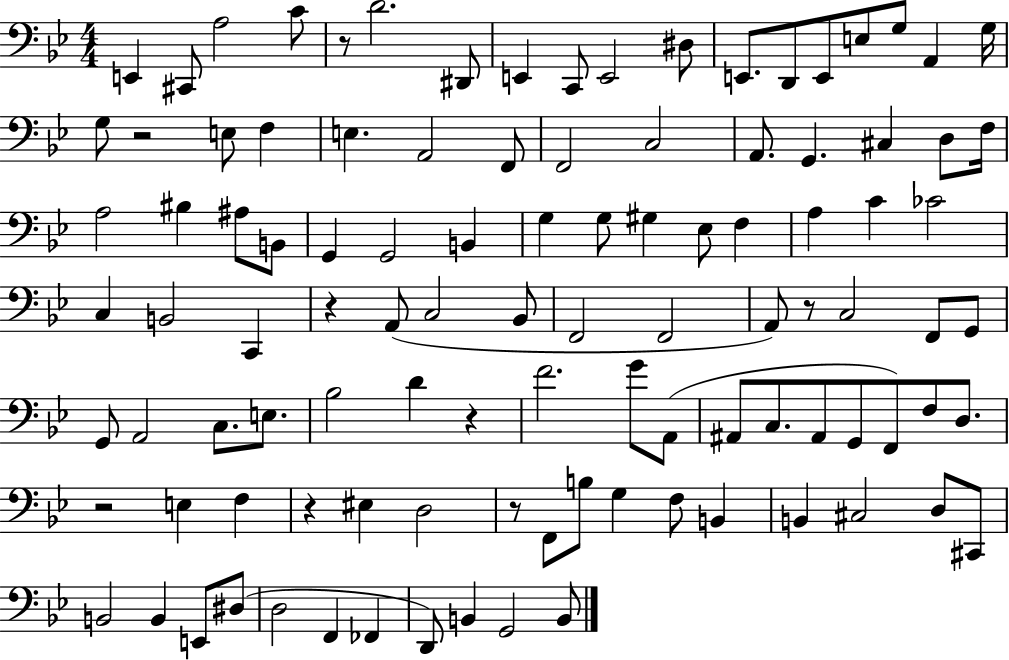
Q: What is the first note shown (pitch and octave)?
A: E2